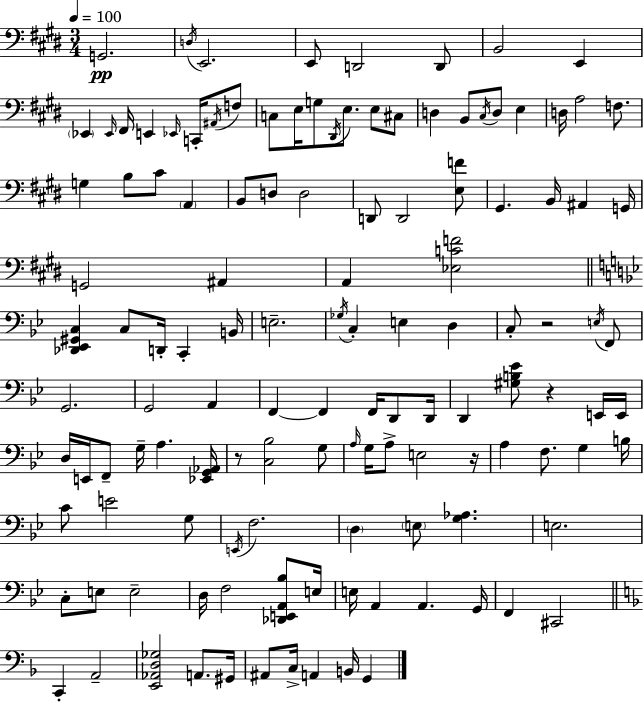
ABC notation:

X:1
T:
M:3/4
L:1/8
Q:1/4=100
K:E clef=bass
!pp!=G,,6 | {/=D,/2} E,,6 | E,, =D,,4 =D,, | B,,4 E,,2 |
_E,,2 {_E,,/2} F,,/2 =E,,2 {_E,,/2} .=C,,/2 {/^A,,/2} =F, | =C, E,/2 =G, {/D,,/2} E,3/2 E, ^C, | =D,2 B,, {/C,/2} =D, E,2 | =D,/2 A,4 =F,3/2 |
=G,2 B, C A,,2 | B,, =D, =D,4 | =D,, =D,,4 [E,=F] | G,,3 B,,/2 ^A,,2 =G,,/2 |
=G,,4 ^A,,2 | A,,2 [_E,=C=F]4 ||
K:Bb clef=bass
[_D,,E,,^G,,C,]2 C, .=D,,/2 .C,,2 =B,,/2 | !tenuto!=E,6 | {/_G,/2} .C,2 =E,2 D,2 | .C, z4 {/=E,/2} F,, |
G,,6 | G,,4 A,,2 | F,,2- F,,2 F,,/2 D,, D,,/2 | D,,2 [^G,=B,E] z2 =E,,/2 =E,,/2 |
D,/2 =E,,/2 !tenuto!F,, !tenuto!G,/2 A,3 [_E,,G,,_A,,]/2 | z [C,B,]4 G, | {A,/2} G,/2 !accent!A, =E,4 z/2 | A,2 F,3/2 G,2 =B,/2 |
C =E4 G, | {/=E,,/2} F,6 | D,2 =E, [G,_A,]3 | =E,6 |
.C, =E, !tenuto!=E,4 | D,/2 F,4 [_D,,=E,,A,,B,] =E,/2 | =E,/2 A,,2 A,,3 G,,/2 | F,,2 ^C,,4 ||
K:Dm clef=bass
.C,,2 !tenuto!A,,4 | [E,,_A,,D,_G,]4 =A,,3/2 ^G,,/2 | ^A,, !accent!C,/2 =A,,2 =B,,/2 G,,2 |]